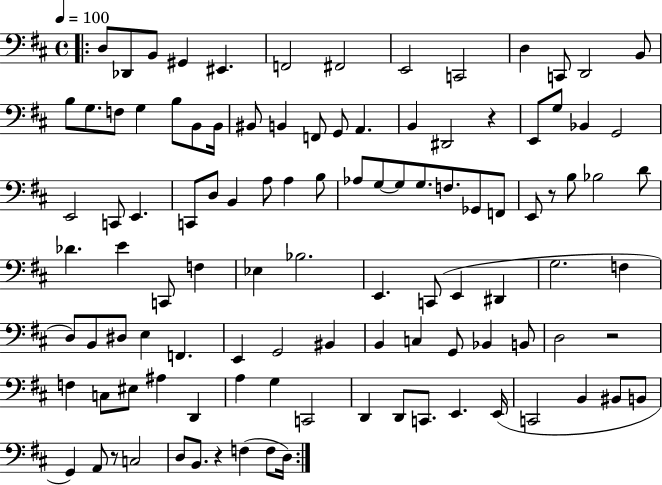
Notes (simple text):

D3/e Db2/e B2/e G#2/q E#2/q. F2/h F#2/h E2/h C2/h D3/q C2/e D2/h B2/e B3/e G3/e. F3/e G3/q B3/e B2/e B2/s B#2/e B2/q F2/e G2/e A2/q. B2/q D#2/h R/q E2/e G3/e Bb2/q G2/h E2/h C2/e E2/q. C2/e D3/e B2/q A3/e A3/q B3/e Ab3/e G3/e G3/e G3/e. F3/e. Gb2/e F2/e E2/e R/e B3/e Bb3/h D4/e Db4/q. E4/q C2/e F3/q Eb3/q Bb3/h. E2/q. C2/e E2/q D#2/q G3/h. F3/q D3/e B2/e D#3/e E3/q F2/q. E2/q G2/h B#2/q B2/q C3/q G2/e Bb2/q B2/e D3/h R/h F3/q C3/e E#3/e A#3/q D2/q A3/q G3/q C2/h D2/q D2/e C2/e. E2/q. E2/s C2/h B2/q B#2/e B2/e G2/q A2/e R/e C3/h D3/e B2/e. R/q F3/q F3/e D3/s